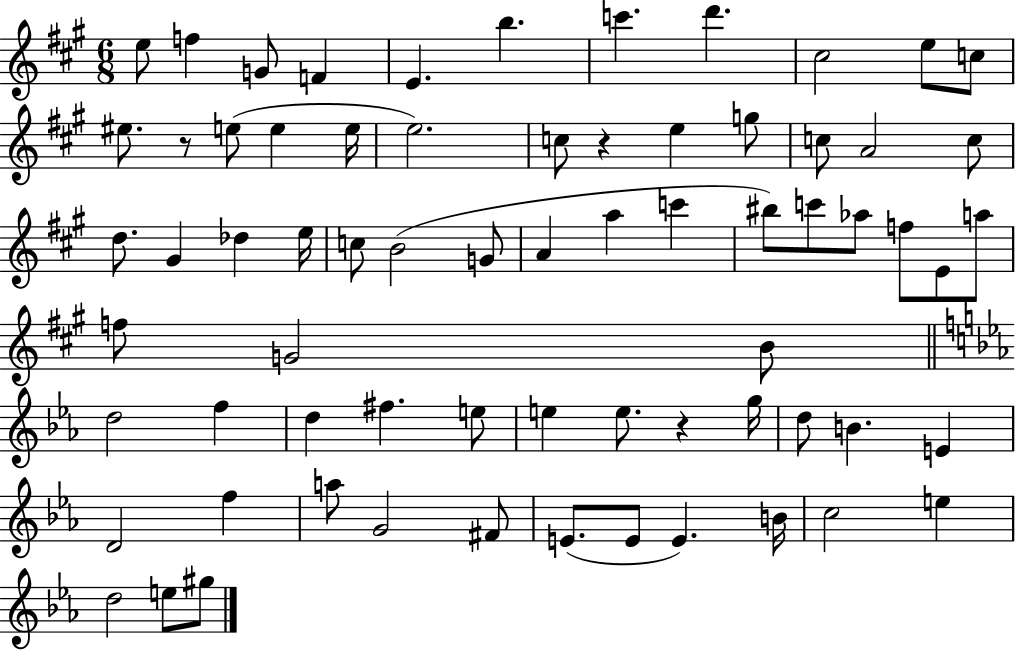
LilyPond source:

{
  \clef treble
  \numericTimeSignature
  \time 6/8
  \key a \major
  e''8 f''4 g'8 f'4 | e'4. b''4. | c'''4. d'''4. | cis''2 e''8 c''8 | \break eis''8. r8 e''8( e''4 e''16 | e''2.) | c''8 r4 e''4 g''8 | c''8 a'2 c''8 | \break d''8. gis'4 des''4 e''16 | c''8 b'2( g'8 | a'4 a''4 c'''4 | bis''8) c'''8 aes''8 f''8 e'8 a''8 | \break f''8 g'2 b'8 | \bar "||" \break \key c \minor d''2 f''4 | d''4 fis''4. e''8 | e''4 e''8. r4 g''16 | d''8 b'4. e'4 | \break d'2 f''4 | a''8 g'2 fis'8 | e'8.( e'8 e'4.) b'16 | c''2 e''4 | \break d''2 e''8 gis''8 | \bar "|."
}